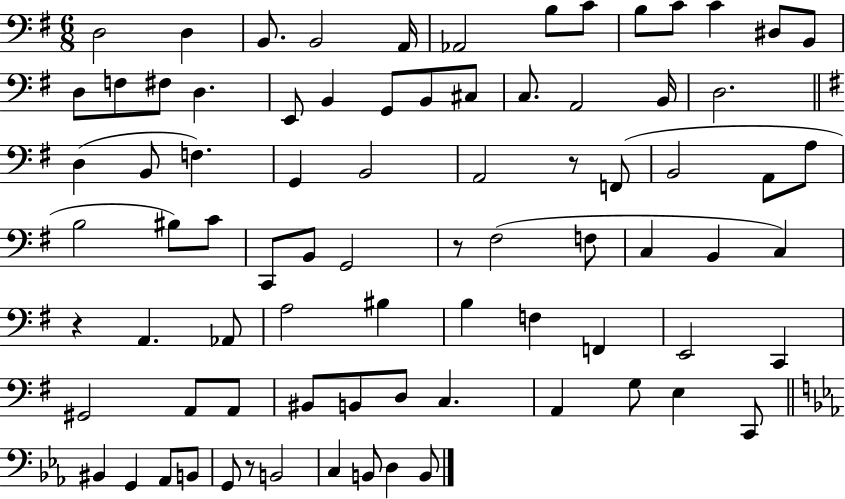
D3/h D3/q B2/e. B2/h A2/s Ab2/h B3/e C4/e B3/e C4/e C4/q D#3/e B2/e D3/e F3/e F#3/e D3/q. E2/e B2/q G2/e B2/e C#3/e C3/e. A2/h B2/s D3/h. D3/q B2/e F3/q. G2/q B2/h A2/h R/e F2/e B2/h A2/e A3/e B3/h B#3/e C4/e C2/e B2/e G2/h R/e F#3/h F3/e C3/q B2/q C3/q R/q A2/q. Ab2/e A3/h B#3/q B3/q F3/q F2/q E2/h C2/q G#2/h A2/e A2/e B#2/e B2/e D3/e C3/q. A2/q G3/e E3/q C2/e B#2/q G2/q Ab2/e B2/e G2/e R/e B2/h C3/q B2/e D3/q B2/e